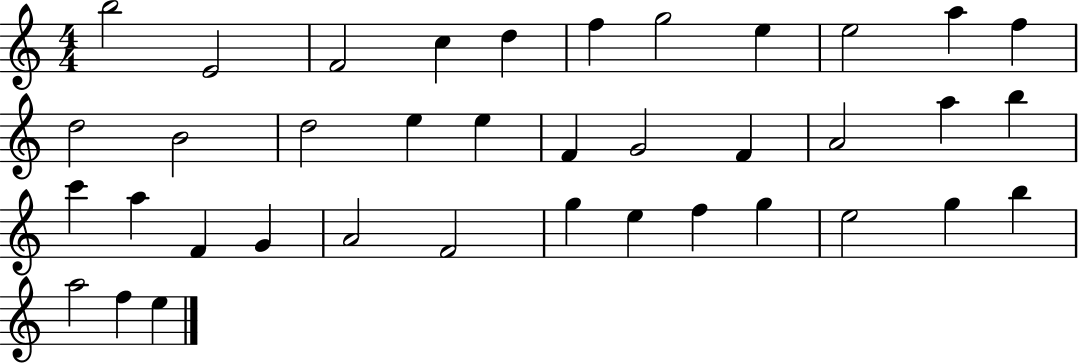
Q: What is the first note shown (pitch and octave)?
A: B5